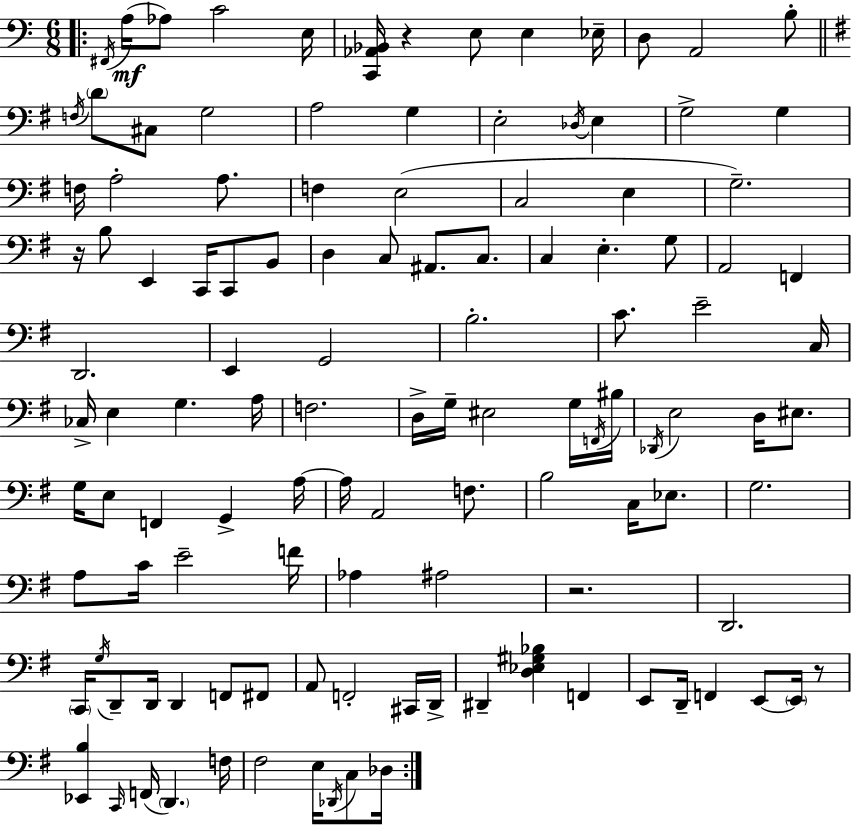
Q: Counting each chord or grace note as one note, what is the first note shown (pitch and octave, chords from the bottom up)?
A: F#2